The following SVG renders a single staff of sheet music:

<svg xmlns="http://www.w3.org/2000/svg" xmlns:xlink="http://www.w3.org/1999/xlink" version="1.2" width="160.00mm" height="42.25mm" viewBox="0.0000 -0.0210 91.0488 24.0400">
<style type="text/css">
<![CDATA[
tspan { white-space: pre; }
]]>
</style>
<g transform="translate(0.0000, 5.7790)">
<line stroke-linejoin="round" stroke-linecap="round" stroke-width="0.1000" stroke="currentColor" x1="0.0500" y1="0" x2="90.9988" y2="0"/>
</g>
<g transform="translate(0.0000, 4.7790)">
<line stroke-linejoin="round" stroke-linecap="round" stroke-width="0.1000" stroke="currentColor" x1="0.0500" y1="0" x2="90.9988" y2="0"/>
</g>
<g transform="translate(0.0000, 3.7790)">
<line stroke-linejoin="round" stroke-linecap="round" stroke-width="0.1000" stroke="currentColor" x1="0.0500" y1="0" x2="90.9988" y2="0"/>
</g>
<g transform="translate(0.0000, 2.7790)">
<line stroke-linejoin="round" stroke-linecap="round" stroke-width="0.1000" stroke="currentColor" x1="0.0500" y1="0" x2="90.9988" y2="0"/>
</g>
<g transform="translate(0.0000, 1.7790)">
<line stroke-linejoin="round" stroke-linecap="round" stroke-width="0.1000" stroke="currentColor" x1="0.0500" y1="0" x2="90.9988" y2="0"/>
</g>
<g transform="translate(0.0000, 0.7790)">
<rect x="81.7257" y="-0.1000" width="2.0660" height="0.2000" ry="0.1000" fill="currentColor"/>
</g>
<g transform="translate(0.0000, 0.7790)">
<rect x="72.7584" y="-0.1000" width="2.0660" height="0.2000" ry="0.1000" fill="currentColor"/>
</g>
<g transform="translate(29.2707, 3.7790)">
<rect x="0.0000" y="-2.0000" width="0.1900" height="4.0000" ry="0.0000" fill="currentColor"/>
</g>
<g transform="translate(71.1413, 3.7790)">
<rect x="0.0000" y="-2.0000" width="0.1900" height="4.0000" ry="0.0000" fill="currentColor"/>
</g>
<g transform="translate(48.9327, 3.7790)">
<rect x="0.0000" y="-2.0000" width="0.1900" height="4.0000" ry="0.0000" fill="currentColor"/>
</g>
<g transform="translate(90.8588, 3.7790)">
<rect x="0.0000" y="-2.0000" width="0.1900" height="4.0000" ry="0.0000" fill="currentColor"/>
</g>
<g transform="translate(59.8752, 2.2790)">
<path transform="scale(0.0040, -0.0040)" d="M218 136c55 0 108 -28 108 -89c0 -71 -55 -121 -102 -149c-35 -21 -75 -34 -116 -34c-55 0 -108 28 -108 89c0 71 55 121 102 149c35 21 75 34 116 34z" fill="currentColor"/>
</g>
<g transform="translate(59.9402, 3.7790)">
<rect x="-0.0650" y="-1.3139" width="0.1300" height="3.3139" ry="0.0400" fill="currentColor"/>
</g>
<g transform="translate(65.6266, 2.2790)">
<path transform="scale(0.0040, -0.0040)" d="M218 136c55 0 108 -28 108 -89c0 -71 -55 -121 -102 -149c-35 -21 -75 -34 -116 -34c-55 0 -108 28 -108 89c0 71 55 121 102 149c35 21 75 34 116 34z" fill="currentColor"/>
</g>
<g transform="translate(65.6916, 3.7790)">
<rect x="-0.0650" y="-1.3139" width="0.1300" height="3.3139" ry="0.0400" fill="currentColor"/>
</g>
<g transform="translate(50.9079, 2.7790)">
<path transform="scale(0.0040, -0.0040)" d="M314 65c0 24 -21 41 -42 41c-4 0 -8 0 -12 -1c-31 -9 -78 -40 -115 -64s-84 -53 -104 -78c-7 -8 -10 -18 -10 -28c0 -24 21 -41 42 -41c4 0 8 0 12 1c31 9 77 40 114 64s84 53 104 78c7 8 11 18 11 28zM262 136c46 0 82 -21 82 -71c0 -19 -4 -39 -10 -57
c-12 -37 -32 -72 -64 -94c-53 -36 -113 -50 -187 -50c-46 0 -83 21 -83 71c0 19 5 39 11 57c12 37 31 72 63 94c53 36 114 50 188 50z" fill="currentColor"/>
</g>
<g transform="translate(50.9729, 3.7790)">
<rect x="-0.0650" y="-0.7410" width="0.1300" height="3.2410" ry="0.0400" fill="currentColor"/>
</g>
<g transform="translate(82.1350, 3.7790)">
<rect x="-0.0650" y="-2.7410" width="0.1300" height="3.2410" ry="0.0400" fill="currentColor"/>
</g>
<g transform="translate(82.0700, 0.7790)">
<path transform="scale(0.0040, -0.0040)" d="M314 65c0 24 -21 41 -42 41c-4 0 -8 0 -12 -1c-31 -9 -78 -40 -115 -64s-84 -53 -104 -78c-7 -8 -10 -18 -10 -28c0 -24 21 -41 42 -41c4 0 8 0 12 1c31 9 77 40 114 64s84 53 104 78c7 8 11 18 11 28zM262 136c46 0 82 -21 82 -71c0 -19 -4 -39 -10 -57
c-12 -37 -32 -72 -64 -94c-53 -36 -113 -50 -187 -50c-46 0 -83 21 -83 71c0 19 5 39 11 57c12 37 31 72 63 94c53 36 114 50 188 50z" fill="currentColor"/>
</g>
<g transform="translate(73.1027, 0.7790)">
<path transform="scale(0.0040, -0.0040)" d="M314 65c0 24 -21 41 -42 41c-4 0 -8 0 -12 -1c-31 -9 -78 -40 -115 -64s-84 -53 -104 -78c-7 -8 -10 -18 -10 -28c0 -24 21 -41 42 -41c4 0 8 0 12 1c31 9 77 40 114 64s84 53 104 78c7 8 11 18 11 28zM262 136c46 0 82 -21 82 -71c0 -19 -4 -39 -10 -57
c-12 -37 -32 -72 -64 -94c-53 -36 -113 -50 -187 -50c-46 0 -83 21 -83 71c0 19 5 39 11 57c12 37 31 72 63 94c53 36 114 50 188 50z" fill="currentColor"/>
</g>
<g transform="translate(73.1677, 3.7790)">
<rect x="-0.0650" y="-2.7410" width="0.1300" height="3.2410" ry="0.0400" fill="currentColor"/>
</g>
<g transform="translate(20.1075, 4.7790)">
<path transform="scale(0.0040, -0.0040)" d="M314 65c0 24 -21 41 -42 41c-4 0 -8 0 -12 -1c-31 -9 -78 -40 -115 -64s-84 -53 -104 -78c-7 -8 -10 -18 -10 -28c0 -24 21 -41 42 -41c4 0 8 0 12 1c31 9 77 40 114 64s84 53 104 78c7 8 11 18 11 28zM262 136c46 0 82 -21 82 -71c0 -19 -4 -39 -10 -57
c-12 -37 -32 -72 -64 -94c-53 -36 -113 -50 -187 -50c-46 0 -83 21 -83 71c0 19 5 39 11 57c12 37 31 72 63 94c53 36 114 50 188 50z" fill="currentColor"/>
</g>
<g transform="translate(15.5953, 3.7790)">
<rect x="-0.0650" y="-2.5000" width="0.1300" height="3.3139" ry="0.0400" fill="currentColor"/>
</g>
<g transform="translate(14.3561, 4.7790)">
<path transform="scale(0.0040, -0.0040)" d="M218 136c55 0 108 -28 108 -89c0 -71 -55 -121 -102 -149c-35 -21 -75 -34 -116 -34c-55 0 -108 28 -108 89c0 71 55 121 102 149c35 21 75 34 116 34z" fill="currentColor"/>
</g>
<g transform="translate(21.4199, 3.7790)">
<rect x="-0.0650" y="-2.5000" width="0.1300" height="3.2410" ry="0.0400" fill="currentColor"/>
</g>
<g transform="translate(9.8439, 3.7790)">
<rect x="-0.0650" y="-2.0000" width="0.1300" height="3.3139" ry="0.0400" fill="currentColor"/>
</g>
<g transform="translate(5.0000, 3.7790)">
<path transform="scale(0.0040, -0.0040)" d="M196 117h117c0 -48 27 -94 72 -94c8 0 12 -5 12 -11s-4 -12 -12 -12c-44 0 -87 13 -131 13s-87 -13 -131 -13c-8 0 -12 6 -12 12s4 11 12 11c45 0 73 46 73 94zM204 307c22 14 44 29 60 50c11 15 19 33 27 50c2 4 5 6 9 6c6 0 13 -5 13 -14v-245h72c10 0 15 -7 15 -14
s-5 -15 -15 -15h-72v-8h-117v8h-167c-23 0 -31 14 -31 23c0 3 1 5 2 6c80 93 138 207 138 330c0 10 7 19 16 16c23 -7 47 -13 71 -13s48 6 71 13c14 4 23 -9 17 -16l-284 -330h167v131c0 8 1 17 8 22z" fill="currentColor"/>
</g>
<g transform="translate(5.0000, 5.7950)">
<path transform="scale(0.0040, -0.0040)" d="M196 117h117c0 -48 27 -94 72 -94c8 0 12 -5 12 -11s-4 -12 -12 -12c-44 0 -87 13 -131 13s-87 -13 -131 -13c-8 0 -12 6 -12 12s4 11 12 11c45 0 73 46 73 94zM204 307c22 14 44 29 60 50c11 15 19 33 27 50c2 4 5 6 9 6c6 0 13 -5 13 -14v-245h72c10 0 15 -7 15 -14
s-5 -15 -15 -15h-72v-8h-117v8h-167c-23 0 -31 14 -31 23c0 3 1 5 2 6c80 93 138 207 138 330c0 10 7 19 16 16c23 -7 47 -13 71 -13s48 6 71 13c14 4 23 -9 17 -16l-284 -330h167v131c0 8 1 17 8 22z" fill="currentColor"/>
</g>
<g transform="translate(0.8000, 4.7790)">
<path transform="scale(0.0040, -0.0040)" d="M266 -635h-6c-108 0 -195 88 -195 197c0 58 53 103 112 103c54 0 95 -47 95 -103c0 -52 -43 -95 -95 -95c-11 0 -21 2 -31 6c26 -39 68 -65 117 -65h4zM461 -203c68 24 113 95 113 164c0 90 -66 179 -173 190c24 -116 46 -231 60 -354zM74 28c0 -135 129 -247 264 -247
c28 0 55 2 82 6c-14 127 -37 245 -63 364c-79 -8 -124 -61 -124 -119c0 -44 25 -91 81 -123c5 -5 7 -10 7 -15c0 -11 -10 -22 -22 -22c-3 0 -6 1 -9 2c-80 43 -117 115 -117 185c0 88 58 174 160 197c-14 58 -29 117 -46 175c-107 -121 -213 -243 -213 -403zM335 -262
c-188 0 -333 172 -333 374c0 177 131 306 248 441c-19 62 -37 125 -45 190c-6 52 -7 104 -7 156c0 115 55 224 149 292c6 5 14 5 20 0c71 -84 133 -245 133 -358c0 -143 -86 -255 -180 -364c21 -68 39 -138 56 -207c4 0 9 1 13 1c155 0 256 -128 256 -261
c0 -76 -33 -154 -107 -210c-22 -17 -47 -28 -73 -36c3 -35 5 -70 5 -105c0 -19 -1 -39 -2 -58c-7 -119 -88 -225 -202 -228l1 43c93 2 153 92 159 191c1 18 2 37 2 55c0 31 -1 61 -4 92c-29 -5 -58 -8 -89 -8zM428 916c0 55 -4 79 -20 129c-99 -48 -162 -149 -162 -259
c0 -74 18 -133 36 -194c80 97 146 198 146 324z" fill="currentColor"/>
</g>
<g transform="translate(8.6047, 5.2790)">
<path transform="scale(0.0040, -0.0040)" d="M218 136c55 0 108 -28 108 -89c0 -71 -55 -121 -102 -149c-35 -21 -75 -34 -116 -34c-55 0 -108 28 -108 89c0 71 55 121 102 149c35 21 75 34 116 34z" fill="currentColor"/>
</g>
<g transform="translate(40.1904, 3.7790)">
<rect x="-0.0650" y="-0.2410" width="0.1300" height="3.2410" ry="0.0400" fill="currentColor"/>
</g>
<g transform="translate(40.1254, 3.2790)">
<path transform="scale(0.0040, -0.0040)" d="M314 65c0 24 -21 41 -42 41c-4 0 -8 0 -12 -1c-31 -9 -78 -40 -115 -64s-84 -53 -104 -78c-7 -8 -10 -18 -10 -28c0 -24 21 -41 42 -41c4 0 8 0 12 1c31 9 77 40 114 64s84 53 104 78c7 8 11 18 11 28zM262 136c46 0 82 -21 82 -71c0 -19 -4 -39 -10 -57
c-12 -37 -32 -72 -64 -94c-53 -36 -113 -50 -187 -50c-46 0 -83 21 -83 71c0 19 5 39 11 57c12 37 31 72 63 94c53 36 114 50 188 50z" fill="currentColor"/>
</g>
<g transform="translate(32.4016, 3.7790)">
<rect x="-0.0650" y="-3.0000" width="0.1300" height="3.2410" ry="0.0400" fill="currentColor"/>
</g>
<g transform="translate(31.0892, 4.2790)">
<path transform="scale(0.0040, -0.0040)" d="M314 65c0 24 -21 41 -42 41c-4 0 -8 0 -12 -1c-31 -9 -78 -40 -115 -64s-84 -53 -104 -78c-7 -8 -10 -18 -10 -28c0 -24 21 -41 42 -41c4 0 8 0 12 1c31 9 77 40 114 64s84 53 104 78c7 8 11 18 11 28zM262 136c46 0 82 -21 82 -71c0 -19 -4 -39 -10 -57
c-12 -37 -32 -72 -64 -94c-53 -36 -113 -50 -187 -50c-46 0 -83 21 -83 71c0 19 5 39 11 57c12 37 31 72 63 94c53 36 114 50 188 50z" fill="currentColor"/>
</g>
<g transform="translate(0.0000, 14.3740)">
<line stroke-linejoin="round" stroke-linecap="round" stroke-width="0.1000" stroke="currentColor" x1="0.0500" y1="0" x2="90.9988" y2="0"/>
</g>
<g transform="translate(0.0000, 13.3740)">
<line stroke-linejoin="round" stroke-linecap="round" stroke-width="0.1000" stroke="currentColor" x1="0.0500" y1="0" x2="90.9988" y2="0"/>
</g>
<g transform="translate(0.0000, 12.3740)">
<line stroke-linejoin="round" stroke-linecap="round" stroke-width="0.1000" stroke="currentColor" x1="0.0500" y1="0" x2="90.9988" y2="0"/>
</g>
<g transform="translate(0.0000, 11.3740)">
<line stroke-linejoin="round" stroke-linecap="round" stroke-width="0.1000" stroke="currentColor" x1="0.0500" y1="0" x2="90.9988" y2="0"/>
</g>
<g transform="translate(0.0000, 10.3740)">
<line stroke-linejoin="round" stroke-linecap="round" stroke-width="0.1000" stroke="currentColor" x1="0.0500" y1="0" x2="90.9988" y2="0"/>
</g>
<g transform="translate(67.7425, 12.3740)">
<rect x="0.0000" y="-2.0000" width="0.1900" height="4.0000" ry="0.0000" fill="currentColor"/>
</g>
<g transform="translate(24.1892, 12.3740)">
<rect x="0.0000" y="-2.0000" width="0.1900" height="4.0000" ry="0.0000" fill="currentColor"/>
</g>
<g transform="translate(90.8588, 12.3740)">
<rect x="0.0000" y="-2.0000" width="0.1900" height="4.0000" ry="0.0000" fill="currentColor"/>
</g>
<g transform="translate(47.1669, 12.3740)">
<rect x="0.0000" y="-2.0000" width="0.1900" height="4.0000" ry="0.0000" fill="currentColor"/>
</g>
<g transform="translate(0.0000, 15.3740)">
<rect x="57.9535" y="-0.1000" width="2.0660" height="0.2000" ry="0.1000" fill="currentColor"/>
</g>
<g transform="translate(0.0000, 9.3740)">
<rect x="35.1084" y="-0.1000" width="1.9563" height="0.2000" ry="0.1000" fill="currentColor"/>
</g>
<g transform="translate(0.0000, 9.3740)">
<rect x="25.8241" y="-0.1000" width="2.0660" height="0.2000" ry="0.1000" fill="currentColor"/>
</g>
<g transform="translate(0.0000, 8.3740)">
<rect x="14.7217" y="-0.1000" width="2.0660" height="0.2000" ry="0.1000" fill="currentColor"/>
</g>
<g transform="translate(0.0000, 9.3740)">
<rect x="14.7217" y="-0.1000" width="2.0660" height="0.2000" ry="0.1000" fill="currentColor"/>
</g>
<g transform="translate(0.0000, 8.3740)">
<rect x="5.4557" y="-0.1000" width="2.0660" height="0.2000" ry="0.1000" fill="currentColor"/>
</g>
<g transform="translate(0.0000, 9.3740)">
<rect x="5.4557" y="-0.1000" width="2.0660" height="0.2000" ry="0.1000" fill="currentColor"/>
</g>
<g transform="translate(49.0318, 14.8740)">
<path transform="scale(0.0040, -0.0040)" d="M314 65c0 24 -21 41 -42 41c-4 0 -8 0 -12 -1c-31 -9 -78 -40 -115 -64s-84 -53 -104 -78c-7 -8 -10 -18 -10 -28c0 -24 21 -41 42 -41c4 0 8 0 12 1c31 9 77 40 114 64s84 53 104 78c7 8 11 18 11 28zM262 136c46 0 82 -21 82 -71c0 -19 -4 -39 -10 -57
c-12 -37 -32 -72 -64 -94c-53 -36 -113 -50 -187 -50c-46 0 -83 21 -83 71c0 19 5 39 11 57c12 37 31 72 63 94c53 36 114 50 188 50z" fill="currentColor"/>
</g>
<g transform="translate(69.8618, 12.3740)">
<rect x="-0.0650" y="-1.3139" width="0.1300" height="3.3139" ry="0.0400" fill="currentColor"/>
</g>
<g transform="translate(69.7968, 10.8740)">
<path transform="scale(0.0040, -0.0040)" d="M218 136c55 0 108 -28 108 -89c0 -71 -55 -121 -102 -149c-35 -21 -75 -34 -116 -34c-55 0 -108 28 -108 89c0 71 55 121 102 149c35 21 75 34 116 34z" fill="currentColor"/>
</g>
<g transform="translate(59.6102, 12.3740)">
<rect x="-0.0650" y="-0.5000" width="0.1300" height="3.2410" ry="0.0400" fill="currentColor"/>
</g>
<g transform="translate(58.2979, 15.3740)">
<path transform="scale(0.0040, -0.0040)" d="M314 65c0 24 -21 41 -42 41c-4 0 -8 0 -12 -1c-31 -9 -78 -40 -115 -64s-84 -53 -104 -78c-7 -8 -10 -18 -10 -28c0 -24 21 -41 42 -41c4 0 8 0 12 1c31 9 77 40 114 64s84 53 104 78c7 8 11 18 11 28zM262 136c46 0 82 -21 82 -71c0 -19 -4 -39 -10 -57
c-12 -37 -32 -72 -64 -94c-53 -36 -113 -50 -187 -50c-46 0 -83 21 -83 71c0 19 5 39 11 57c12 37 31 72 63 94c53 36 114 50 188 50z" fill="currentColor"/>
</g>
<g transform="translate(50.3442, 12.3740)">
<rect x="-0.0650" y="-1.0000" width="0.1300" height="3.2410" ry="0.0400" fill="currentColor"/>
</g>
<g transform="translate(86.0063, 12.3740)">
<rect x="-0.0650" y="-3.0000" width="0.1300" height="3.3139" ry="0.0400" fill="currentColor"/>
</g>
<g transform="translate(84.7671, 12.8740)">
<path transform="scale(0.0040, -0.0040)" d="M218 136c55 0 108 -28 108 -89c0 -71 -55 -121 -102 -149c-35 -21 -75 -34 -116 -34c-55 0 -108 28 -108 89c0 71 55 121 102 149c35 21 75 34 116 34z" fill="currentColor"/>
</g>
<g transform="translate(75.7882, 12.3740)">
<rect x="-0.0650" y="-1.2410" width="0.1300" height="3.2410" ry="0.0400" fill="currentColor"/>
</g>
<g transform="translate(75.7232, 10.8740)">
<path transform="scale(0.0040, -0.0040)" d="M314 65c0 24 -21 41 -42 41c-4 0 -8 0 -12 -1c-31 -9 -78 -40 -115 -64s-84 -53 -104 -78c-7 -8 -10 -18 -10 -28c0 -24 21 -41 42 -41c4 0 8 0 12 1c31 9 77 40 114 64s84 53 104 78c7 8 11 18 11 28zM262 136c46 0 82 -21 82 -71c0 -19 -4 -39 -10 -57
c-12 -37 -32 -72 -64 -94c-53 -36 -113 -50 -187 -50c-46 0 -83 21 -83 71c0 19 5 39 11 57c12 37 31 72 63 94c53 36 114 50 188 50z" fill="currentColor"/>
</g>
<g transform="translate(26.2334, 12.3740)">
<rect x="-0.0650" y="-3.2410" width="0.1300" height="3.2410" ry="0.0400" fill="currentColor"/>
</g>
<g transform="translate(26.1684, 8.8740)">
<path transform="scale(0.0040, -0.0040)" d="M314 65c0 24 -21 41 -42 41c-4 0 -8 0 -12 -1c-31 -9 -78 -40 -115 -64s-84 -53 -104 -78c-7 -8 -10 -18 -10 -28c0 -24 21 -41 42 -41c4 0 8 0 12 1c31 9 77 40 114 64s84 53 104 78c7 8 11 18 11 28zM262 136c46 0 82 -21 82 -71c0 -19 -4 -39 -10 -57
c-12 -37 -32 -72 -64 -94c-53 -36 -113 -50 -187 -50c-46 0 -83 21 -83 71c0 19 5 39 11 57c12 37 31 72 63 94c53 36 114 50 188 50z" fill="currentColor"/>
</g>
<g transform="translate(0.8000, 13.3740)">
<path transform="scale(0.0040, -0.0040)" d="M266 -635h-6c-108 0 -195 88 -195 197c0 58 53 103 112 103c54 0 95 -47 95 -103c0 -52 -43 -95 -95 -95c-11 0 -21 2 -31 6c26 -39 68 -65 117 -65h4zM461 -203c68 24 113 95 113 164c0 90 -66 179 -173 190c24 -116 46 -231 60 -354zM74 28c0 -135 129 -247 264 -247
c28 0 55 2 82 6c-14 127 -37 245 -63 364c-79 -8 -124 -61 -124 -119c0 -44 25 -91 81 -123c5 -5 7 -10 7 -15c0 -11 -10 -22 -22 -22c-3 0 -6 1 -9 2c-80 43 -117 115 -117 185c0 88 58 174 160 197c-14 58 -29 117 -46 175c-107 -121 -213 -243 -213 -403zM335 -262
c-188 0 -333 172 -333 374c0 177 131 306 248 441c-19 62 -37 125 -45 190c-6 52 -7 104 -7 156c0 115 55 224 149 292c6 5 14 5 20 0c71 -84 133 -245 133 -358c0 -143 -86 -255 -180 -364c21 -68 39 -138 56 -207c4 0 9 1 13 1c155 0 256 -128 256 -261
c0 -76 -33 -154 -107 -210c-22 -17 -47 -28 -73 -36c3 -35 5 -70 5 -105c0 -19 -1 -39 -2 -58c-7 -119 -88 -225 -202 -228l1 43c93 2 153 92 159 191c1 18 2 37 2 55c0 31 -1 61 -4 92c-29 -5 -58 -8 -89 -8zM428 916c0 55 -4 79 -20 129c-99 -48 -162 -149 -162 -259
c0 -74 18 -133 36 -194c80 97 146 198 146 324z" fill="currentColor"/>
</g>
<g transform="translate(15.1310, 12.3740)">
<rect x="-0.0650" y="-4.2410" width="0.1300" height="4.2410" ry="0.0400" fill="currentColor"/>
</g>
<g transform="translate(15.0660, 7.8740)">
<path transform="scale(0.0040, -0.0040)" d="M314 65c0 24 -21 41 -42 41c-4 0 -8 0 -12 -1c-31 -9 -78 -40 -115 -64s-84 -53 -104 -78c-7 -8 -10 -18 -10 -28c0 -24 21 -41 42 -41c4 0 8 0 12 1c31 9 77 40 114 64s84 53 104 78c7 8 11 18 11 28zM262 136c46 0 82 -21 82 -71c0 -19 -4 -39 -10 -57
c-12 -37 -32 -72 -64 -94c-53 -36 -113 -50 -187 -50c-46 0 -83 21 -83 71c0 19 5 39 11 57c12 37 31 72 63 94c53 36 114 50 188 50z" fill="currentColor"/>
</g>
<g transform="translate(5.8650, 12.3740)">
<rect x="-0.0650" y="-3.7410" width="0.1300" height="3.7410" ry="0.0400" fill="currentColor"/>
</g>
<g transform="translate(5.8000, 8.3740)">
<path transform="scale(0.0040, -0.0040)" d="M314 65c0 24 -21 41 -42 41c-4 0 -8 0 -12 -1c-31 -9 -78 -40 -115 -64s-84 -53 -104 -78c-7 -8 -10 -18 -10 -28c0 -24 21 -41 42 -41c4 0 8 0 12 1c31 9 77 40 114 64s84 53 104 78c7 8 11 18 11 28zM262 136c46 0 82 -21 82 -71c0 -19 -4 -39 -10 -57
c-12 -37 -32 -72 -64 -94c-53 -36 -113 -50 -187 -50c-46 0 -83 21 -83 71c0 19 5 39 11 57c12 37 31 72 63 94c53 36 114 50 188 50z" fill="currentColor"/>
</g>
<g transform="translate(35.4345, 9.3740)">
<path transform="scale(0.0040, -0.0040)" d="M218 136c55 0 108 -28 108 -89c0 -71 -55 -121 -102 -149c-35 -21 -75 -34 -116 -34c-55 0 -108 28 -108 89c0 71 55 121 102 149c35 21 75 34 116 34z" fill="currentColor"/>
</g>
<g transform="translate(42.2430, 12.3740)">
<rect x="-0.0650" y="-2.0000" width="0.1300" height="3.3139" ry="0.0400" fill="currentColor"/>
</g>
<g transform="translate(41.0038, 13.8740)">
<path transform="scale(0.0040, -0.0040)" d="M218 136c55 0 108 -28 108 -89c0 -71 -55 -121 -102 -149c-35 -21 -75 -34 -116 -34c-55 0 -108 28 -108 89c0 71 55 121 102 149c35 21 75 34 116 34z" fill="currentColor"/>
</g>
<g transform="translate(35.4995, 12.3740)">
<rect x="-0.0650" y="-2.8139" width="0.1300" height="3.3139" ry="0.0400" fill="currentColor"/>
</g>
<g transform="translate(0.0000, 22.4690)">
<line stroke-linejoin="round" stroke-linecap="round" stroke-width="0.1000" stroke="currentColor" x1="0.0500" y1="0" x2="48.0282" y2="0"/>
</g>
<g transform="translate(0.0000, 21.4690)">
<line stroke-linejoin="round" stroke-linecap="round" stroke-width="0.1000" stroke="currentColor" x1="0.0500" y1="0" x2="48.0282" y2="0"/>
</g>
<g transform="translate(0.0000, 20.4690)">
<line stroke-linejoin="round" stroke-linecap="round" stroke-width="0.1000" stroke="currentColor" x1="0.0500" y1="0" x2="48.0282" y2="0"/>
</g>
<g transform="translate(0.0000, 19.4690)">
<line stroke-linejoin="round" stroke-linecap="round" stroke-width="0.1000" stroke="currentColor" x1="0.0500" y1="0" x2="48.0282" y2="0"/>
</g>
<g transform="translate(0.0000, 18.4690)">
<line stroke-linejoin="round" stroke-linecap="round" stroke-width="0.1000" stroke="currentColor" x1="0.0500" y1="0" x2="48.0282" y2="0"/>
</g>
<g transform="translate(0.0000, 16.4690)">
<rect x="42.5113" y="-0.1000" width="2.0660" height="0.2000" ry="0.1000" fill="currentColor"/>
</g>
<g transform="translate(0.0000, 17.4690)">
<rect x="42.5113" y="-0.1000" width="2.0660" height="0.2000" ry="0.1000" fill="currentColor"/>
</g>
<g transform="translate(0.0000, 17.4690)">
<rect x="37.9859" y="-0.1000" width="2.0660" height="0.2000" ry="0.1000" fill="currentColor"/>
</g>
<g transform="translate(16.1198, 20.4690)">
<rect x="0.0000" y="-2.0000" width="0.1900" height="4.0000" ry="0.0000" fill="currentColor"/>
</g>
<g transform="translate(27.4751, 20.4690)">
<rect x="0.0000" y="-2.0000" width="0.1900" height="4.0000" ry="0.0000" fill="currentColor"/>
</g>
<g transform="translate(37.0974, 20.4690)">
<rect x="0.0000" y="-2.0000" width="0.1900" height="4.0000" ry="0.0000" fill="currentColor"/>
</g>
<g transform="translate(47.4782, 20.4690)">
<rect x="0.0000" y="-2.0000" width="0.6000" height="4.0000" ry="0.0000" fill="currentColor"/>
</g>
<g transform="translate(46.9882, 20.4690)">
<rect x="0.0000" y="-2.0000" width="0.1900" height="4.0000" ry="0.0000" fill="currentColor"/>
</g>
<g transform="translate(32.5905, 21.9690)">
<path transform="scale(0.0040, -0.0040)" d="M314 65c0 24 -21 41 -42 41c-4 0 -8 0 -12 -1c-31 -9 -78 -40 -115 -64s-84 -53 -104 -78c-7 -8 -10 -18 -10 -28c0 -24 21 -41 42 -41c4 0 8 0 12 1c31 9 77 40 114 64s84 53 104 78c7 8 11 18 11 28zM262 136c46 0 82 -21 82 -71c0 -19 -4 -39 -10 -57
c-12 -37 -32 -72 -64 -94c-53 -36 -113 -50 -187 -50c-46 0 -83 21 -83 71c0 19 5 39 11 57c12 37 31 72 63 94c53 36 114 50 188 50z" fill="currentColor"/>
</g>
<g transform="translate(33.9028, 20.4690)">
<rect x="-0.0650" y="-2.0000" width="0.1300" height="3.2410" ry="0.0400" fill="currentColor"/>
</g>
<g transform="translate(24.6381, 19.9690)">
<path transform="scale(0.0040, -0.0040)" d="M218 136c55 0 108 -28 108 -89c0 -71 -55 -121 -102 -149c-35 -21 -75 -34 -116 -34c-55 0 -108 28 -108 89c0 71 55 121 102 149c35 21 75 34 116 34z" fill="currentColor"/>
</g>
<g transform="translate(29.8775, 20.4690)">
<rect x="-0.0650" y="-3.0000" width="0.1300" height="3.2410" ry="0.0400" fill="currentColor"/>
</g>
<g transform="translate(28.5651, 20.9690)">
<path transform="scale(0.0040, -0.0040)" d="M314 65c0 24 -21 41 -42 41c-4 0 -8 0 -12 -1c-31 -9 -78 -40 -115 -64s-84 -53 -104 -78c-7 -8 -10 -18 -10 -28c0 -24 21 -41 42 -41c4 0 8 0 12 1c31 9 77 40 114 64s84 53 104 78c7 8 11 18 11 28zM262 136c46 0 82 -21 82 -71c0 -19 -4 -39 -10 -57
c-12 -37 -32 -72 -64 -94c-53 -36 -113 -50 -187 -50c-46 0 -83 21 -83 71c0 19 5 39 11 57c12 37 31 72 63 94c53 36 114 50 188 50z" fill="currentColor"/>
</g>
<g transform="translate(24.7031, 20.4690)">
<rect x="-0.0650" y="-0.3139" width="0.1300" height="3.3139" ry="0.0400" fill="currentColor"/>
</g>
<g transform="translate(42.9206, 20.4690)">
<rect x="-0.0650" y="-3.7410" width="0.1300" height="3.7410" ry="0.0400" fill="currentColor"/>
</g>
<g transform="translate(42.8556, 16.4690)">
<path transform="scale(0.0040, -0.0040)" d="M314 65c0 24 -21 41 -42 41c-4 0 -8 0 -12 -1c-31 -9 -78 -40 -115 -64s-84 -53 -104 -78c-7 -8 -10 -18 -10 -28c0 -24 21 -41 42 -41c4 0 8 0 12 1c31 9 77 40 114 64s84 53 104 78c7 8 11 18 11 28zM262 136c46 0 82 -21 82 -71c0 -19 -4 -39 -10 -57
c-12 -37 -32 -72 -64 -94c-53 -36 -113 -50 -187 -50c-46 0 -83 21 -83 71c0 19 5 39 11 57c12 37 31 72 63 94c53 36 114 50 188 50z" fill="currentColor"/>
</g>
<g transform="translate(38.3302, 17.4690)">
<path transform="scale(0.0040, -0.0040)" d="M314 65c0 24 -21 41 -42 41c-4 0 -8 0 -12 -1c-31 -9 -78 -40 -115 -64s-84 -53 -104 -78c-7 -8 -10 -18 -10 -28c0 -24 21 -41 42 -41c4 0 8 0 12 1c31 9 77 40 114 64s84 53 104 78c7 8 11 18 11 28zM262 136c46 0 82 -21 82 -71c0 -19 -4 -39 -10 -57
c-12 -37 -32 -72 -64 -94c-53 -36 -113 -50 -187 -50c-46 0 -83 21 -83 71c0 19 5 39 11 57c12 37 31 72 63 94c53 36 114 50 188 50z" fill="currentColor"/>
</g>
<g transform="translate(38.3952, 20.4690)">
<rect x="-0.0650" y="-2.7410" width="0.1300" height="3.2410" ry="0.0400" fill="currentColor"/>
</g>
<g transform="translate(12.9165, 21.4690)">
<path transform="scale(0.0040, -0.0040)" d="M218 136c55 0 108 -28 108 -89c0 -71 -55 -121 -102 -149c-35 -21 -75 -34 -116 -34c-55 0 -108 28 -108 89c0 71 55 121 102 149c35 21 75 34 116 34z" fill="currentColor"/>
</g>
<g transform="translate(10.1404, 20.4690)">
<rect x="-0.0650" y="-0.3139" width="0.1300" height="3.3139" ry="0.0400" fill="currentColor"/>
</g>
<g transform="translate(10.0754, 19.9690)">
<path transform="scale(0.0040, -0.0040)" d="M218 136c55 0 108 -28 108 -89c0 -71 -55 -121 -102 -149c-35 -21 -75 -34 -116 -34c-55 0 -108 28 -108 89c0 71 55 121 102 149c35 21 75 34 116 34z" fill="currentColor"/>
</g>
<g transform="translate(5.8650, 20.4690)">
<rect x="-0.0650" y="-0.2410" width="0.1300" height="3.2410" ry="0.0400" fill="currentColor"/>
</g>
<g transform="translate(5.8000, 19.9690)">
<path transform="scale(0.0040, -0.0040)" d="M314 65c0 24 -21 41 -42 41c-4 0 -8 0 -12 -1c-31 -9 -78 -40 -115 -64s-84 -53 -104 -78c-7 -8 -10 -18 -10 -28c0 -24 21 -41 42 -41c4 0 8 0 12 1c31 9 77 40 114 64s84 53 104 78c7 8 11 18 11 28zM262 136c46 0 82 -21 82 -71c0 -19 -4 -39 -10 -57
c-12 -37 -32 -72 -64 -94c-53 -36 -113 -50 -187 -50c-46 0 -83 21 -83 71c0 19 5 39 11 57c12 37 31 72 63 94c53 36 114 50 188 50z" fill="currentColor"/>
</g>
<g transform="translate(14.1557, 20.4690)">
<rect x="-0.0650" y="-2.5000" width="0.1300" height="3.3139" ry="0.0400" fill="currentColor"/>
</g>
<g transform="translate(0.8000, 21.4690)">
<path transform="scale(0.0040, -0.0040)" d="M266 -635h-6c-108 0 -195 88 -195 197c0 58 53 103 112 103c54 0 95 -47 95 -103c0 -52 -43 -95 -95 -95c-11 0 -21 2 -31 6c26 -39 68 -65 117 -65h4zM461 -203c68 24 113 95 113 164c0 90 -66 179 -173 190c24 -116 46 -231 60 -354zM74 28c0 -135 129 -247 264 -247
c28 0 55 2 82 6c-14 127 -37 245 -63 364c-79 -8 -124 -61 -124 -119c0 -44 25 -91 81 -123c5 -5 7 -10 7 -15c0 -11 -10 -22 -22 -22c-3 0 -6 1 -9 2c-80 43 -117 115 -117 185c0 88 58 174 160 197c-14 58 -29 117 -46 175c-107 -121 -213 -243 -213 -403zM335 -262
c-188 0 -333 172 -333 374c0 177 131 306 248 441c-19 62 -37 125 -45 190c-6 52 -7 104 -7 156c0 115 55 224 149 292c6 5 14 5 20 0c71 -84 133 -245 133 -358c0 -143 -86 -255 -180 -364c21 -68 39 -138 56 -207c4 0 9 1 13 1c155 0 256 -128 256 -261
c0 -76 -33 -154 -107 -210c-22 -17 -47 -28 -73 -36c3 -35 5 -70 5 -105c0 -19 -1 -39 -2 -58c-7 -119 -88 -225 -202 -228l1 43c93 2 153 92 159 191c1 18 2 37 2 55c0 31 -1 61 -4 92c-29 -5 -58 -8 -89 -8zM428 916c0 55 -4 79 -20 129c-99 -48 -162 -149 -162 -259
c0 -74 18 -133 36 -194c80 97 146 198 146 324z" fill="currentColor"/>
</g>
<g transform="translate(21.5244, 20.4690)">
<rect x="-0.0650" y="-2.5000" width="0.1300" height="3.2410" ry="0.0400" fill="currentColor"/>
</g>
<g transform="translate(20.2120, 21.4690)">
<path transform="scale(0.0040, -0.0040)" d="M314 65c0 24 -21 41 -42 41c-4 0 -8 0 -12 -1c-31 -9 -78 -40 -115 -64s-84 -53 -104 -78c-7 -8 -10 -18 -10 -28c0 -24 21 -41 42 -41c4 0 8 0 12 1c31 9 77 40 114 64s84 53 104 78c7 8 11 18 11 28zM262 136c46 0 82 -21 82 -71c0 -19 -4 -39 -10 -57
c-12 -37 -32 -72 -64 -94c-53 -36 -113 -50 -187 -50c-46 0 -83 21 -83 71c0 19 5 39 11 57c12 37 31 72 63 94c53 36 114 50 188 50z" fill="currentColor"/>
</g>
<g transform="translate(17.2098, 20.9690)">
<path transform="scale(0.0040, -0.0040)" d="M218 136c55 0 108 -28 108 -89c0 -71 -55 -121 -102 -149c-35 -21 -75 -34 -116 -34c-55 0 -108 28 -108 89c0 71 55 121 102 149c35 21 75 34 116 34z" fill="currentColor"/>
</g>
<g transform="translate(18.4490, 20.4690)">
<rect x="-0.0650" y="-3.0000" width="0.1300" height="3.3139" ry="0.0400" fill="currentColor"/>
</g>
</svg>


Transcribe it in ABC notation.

X:1
T:
M:4/4
L:1/8
K:C
F2 G2 G4 | A4 c4 | d4 e2 e2 | a4 a4 |
c'4 d'4 | b4 a2 F2 | D4 C4 | e2 e4 A2 |
c4 c2 G2 | A2 G4 c2 | A4 F4 | a4 c'4 |]